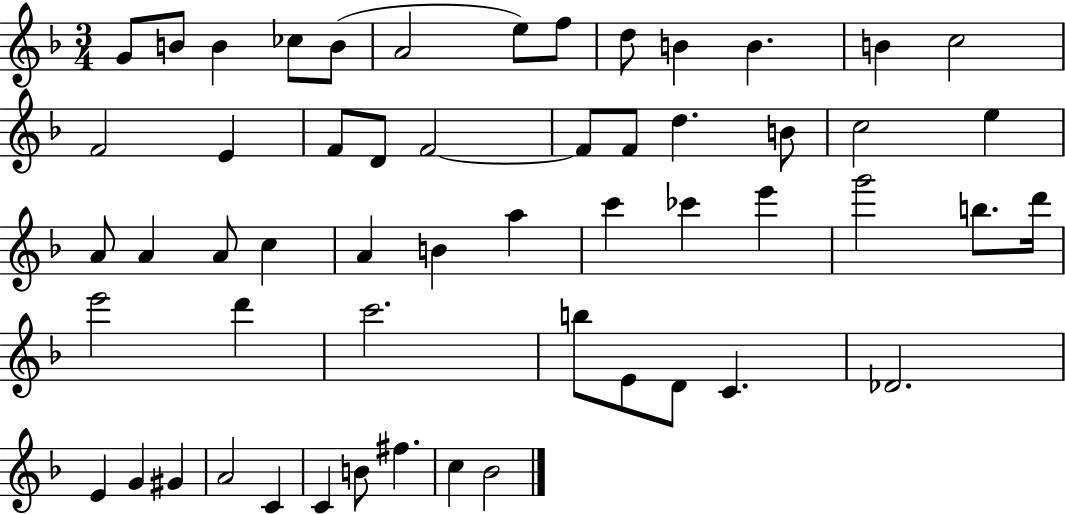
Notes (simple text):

G4/e B4/e B4/q Cb5/e B4/e A4/h E5/e F5/e D5/e B4/q B4/q. B4/q C5/h F4/h E4/q F4/e D4/e F4/h F4/e F4/e D5/q. B4/e C5/h E5/q A4/e A4/q A4/e C5/q A4/q B4/q A5/q C6/q Cb6/q E6/q G6/h B5/e. D6/s E6/h D6/q C6/h. B5/e E4/e D4/e C4/q. Db4/h. E4/q G4/q G#4/q A4/h C4/q C4/q B4/e F#5/q. C5/q Bb4/h